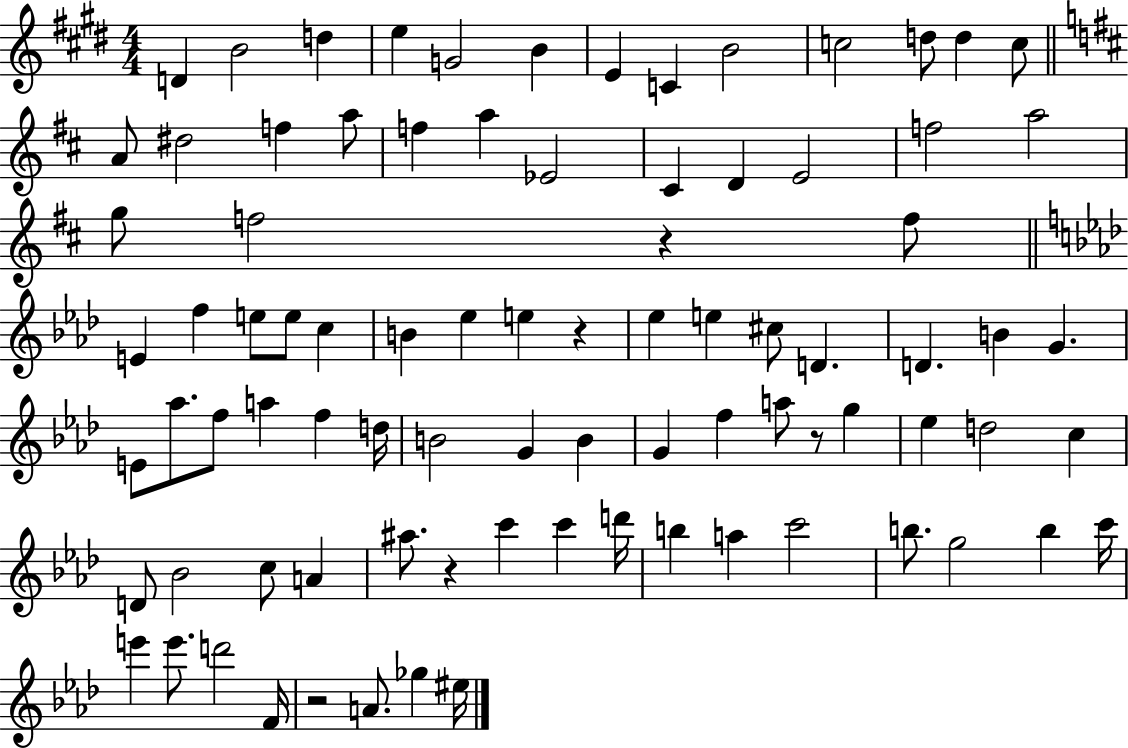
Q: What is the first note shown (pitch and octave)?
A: D4